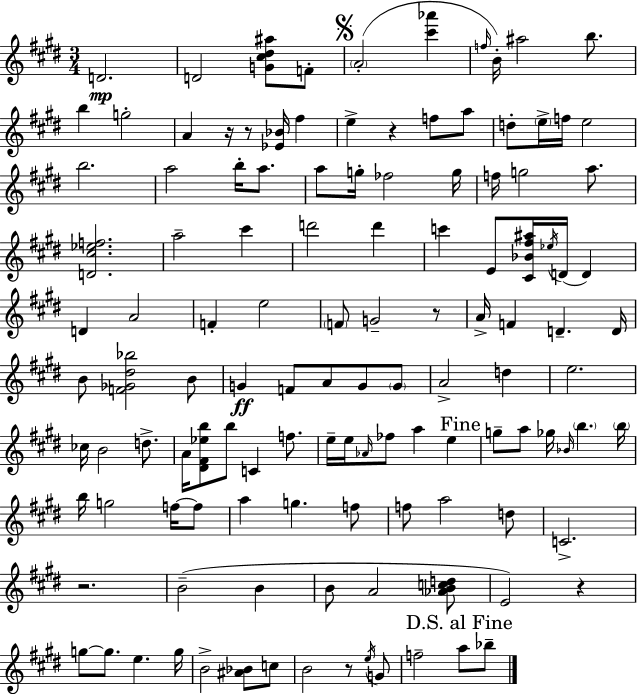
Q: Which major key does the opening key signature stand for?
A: E major